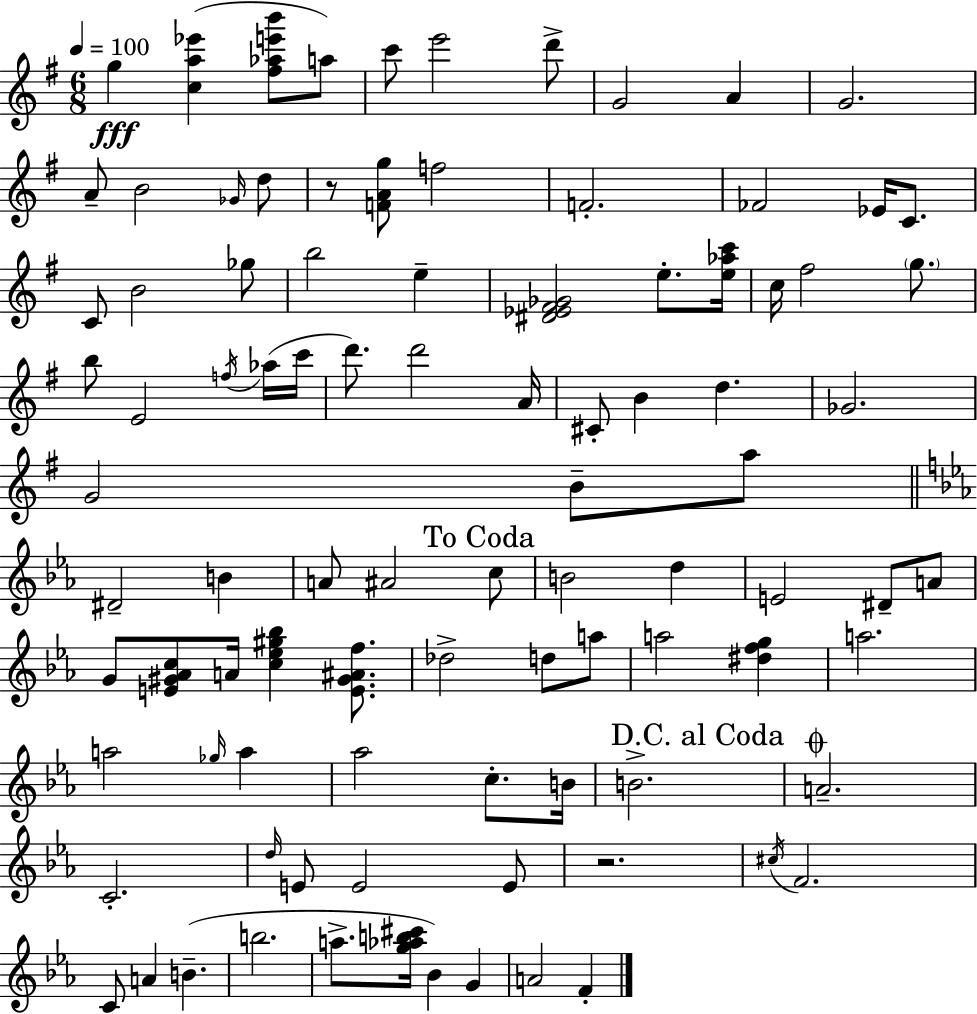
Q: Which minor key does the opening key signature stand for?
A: E minor